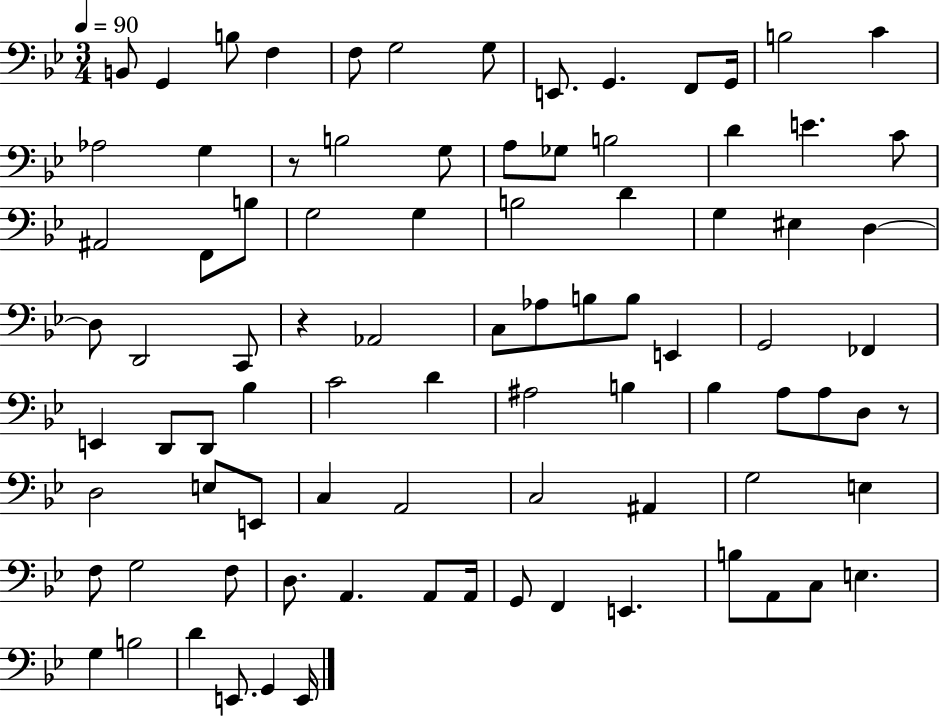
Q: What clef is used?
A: bass